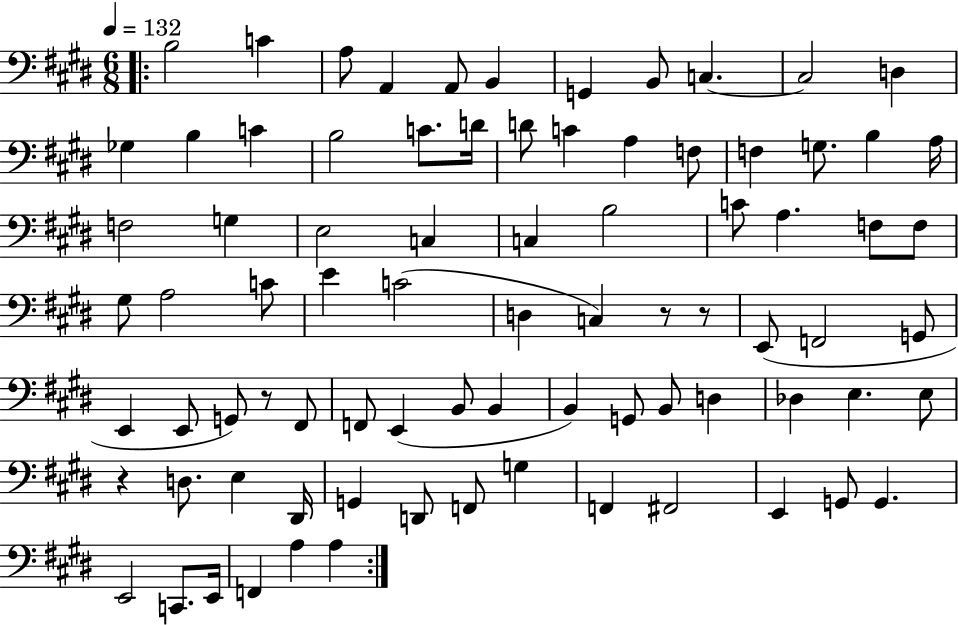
{
  \clef bass
  \numericTimeSignature
  \time 6/8
  \key e \major
  \tempo 4 = 132
  \repeat volta 2 { \bar ".|:" b2 c'4 | a8 a,4 a,8 b,4 | g,4 b,8 c4.~ | c2 d4 | \break ges4 b4 c'4 | b2 c'8. d'16 | d'8 c'4 a4 f8 | f4 g8. b4 a16 | \break f2 g4 | e2 c4 | c4 b2 | c'8 a4. f8 f8 | \break gis8 a2 c'8 | e'4 c'2( | d4 c4) r8 r8 | e,8( f,2 g,8 | \break e,4 e,8 g,8) r8 fis,8 | f,8 e,4( b,8 b,4 | b,4) g,8 b,8 d4 | des4 e4. e8 | \break r4 d8. e4 dis,16 | g,4 d,8 f,8 g4 | f,4 fis,2 | e,4 g,8 g,4. | \break e,2 c,8. e,16 | f,4 a4 a4 | }
}